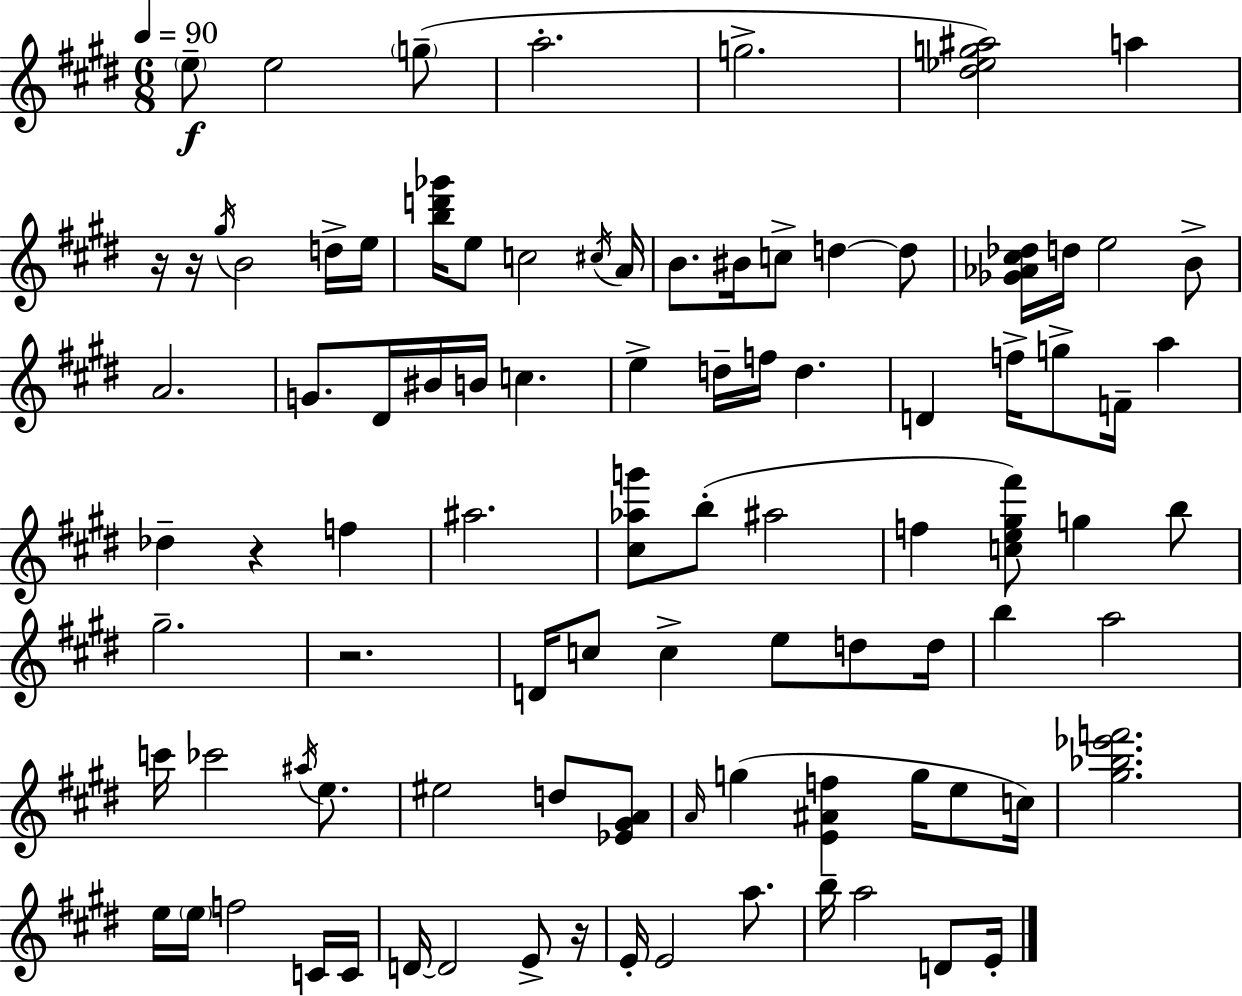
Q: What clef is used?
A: treble